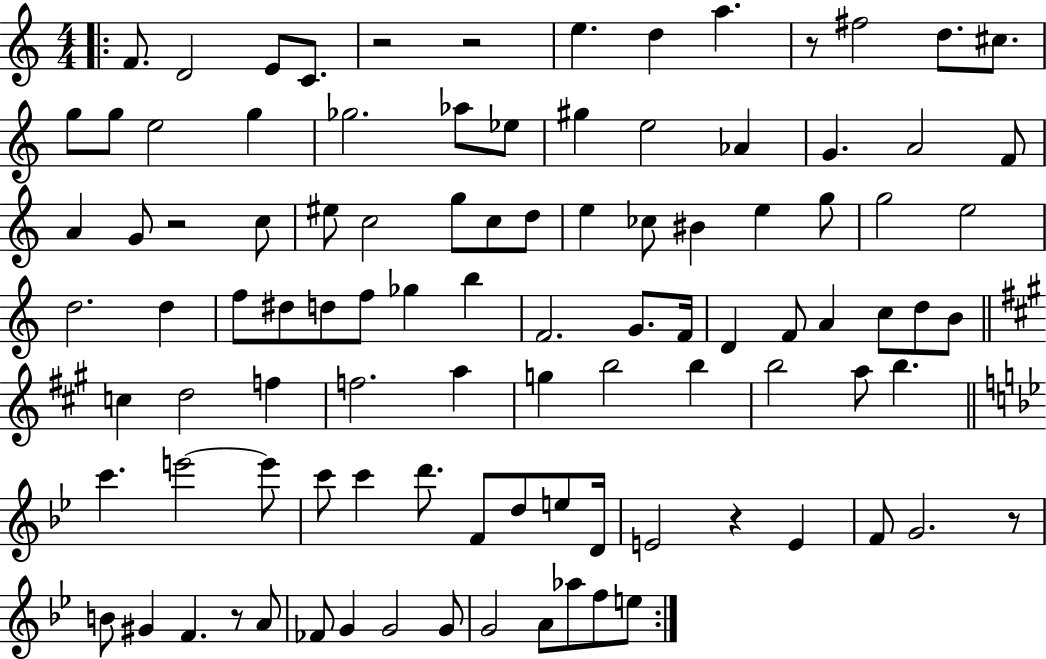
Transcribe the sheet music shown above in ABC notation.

X:1
T:
M:4/4
L:1/8
K:C
|: F3/2 D4 E C3/2 | z4 z4 | e3 d2 a3 | z ^f4 d3/2 ^c3/2 |
g g e4 g2 | _g6 _a _e | ^g2 e4 _A2 | G3 A4 F |
A2 G z4 c | ^e c4 g c d | e2 _c ^B2 e2 g | g4 e4 |
d6 d2 | f ^d =d f _g2 b2 | F6 G3/2 F/2 | D2 F A2 c d B ||
K:A
=c2 d4 =f2 | =f6 a2 | =g2 b4 b2 | b4 a b3 ||
K:Gm
c'3 =e'4- =e' | c' c'2 d'3/2 F d =e D/2 | =E4 z2 =E2 | F G6 z |
=B ^G2 F3 z A | _F G2 G4 G | G4 A _a f =e :|